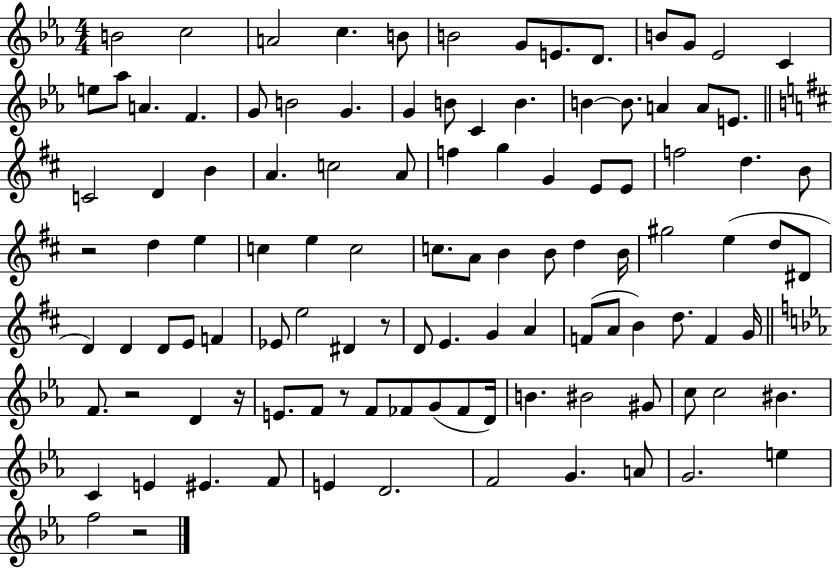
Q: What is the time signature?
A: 4/4